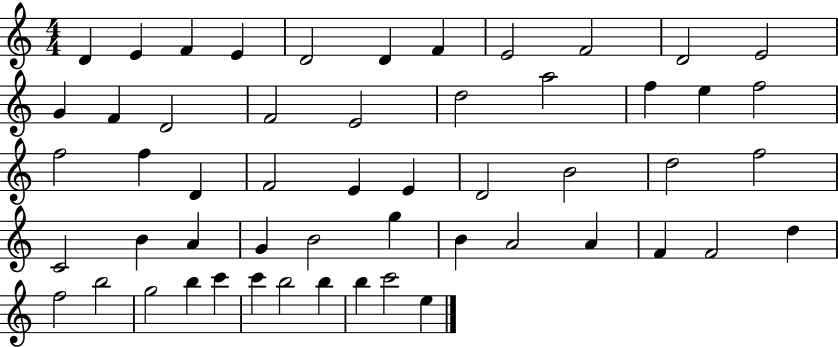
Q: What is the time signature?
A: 4/4